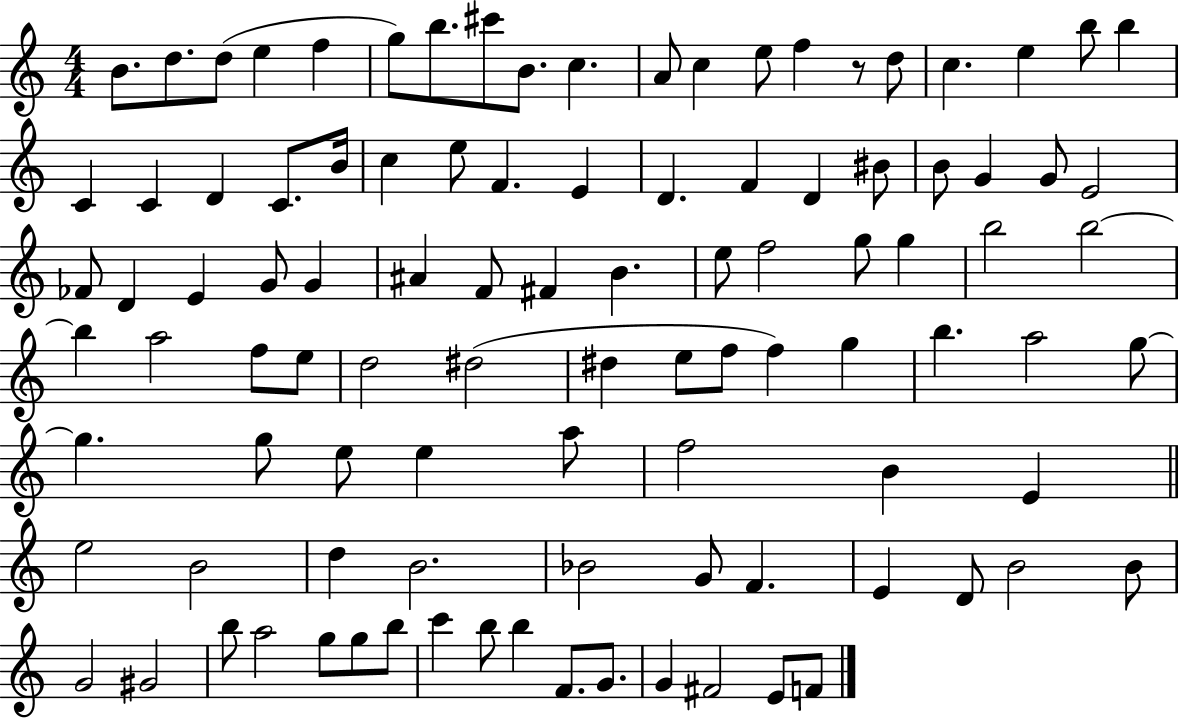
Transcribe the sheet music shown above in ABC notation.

X:1
T:
M:4/4
L:1/8
K:C
B3/2 d3/2 (d e2 f2 | g) b3/2 ^c' B3/2 =c3 | A c2 e f2 z d | c3 e2 b b2 |
C2 C2 D2 C3/2 B/2 | c2 e F3 E2 | D3 F2 D2 ^B | B G2 G E4 |
_F D2 E2 G G2 | ^A2 F ^F2 B3 | e f4 g g2 | b4 b4- |
b2 a4 f e | d4 (^d4 | ^d2 e f f2) g2 | b3 a4 g- |
g3 g e e2 a | f4 B2 E2 ||
K:Am
e4 B4 | d2 B6 | _B4 G F3 | E2 D B4 B |
G4 ^G4 | b a4 g g b | c'2 b b2 F3/2 G3/2 | G2 ^F4 E =F |]